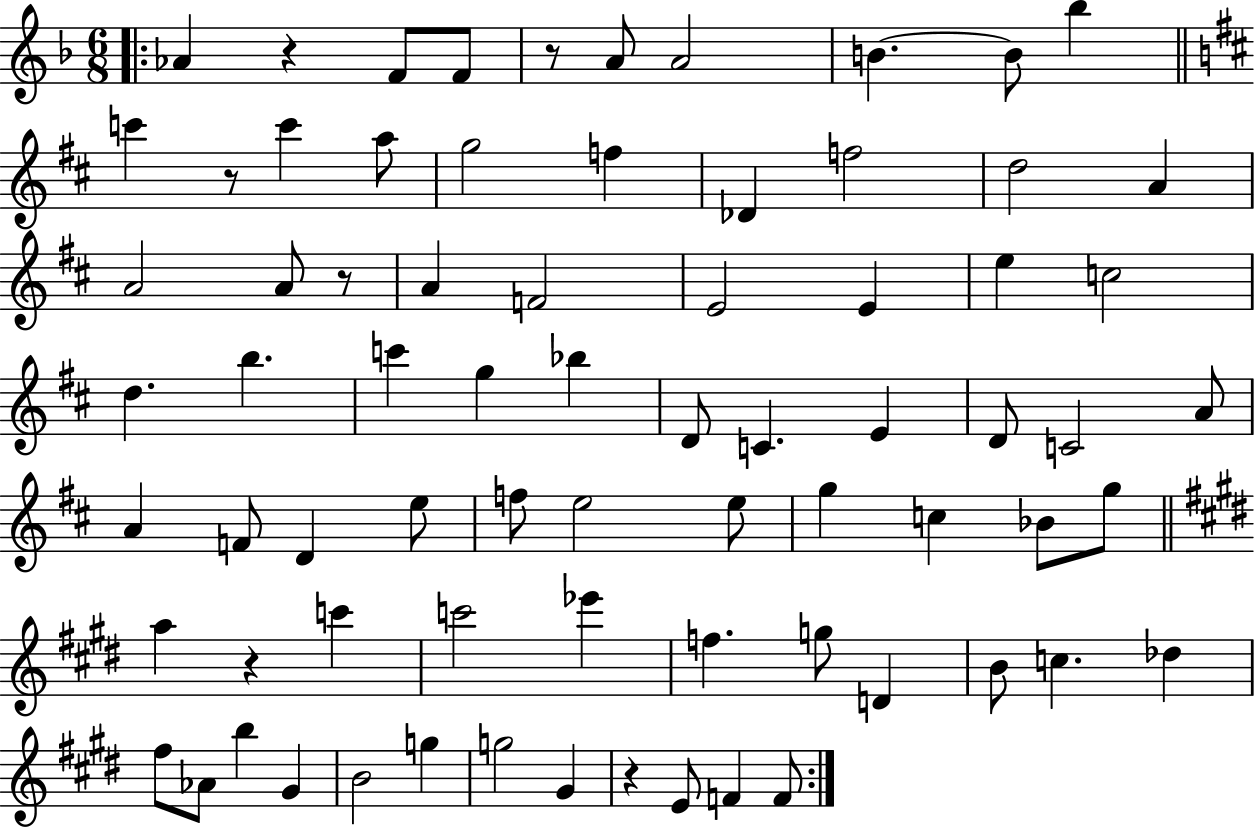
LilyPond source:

{
  \clef treble
  \numericTimeSignature
  \time 6/8
  \key f \major
  \repeat volta 2 { \bar ".|:" aes'4 r4 f'8 f'8 | r8 a'8 a'2 | b'4.~ b'8 bes''4 | \bar "||" \break \key d \major c'''4 r8 c'''4 a''8 | g''2 f''4 | des'4 f''2 | d''2 a'4 | \break a'2 a'8 r8 | a'4 f'2 | e'2 e'4 | e''4 c''2 | \break d''4. b''4. | c'''4 g''4 bes''4 | d'8 c'4. e'4 | d'8 c'2 a'8 | \break a'4 f'8 d'4 e''8 | f''8 e''2 e''8 | g''4 c''4 bes'8 g''8 | \bar "||" \break \key e \major a''4 r4 c'''4 | c'''2 ees'''4 | f''4. g''8 d'4 | b'8 c''4. des''4 | \break fis''8 aes'8 b''4 gis'4 | b'2 g''4 | g''2 gis'4 | r4 e'8 f'4 f'8 | \break }
}